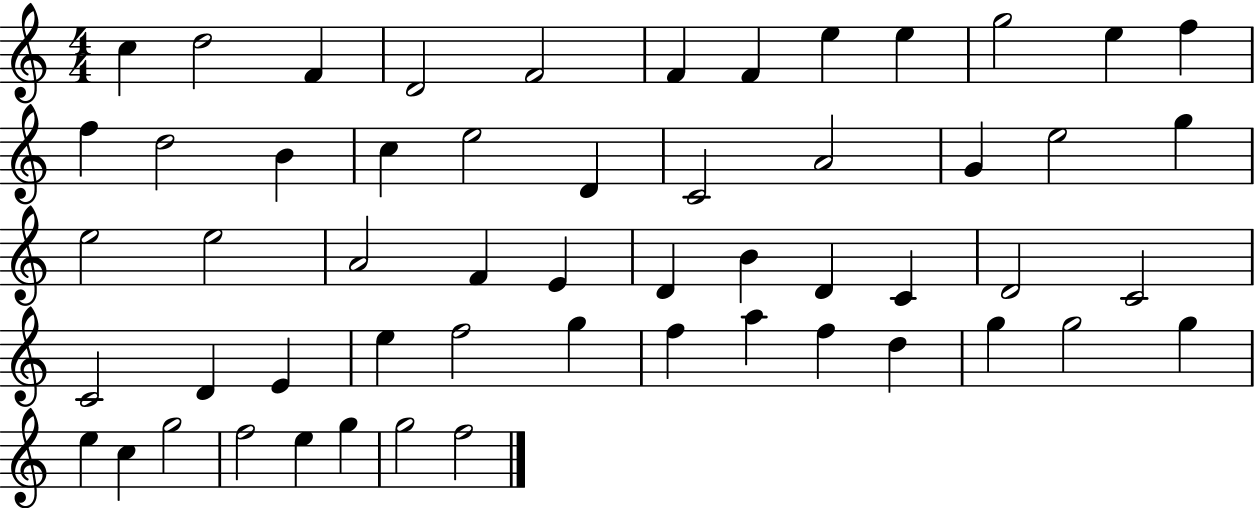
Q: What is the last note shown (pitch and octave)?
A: F5